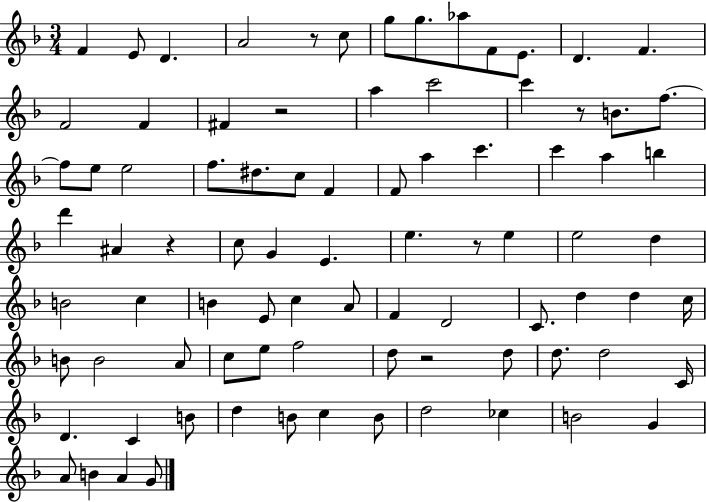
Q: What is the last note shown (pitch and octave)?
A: G4